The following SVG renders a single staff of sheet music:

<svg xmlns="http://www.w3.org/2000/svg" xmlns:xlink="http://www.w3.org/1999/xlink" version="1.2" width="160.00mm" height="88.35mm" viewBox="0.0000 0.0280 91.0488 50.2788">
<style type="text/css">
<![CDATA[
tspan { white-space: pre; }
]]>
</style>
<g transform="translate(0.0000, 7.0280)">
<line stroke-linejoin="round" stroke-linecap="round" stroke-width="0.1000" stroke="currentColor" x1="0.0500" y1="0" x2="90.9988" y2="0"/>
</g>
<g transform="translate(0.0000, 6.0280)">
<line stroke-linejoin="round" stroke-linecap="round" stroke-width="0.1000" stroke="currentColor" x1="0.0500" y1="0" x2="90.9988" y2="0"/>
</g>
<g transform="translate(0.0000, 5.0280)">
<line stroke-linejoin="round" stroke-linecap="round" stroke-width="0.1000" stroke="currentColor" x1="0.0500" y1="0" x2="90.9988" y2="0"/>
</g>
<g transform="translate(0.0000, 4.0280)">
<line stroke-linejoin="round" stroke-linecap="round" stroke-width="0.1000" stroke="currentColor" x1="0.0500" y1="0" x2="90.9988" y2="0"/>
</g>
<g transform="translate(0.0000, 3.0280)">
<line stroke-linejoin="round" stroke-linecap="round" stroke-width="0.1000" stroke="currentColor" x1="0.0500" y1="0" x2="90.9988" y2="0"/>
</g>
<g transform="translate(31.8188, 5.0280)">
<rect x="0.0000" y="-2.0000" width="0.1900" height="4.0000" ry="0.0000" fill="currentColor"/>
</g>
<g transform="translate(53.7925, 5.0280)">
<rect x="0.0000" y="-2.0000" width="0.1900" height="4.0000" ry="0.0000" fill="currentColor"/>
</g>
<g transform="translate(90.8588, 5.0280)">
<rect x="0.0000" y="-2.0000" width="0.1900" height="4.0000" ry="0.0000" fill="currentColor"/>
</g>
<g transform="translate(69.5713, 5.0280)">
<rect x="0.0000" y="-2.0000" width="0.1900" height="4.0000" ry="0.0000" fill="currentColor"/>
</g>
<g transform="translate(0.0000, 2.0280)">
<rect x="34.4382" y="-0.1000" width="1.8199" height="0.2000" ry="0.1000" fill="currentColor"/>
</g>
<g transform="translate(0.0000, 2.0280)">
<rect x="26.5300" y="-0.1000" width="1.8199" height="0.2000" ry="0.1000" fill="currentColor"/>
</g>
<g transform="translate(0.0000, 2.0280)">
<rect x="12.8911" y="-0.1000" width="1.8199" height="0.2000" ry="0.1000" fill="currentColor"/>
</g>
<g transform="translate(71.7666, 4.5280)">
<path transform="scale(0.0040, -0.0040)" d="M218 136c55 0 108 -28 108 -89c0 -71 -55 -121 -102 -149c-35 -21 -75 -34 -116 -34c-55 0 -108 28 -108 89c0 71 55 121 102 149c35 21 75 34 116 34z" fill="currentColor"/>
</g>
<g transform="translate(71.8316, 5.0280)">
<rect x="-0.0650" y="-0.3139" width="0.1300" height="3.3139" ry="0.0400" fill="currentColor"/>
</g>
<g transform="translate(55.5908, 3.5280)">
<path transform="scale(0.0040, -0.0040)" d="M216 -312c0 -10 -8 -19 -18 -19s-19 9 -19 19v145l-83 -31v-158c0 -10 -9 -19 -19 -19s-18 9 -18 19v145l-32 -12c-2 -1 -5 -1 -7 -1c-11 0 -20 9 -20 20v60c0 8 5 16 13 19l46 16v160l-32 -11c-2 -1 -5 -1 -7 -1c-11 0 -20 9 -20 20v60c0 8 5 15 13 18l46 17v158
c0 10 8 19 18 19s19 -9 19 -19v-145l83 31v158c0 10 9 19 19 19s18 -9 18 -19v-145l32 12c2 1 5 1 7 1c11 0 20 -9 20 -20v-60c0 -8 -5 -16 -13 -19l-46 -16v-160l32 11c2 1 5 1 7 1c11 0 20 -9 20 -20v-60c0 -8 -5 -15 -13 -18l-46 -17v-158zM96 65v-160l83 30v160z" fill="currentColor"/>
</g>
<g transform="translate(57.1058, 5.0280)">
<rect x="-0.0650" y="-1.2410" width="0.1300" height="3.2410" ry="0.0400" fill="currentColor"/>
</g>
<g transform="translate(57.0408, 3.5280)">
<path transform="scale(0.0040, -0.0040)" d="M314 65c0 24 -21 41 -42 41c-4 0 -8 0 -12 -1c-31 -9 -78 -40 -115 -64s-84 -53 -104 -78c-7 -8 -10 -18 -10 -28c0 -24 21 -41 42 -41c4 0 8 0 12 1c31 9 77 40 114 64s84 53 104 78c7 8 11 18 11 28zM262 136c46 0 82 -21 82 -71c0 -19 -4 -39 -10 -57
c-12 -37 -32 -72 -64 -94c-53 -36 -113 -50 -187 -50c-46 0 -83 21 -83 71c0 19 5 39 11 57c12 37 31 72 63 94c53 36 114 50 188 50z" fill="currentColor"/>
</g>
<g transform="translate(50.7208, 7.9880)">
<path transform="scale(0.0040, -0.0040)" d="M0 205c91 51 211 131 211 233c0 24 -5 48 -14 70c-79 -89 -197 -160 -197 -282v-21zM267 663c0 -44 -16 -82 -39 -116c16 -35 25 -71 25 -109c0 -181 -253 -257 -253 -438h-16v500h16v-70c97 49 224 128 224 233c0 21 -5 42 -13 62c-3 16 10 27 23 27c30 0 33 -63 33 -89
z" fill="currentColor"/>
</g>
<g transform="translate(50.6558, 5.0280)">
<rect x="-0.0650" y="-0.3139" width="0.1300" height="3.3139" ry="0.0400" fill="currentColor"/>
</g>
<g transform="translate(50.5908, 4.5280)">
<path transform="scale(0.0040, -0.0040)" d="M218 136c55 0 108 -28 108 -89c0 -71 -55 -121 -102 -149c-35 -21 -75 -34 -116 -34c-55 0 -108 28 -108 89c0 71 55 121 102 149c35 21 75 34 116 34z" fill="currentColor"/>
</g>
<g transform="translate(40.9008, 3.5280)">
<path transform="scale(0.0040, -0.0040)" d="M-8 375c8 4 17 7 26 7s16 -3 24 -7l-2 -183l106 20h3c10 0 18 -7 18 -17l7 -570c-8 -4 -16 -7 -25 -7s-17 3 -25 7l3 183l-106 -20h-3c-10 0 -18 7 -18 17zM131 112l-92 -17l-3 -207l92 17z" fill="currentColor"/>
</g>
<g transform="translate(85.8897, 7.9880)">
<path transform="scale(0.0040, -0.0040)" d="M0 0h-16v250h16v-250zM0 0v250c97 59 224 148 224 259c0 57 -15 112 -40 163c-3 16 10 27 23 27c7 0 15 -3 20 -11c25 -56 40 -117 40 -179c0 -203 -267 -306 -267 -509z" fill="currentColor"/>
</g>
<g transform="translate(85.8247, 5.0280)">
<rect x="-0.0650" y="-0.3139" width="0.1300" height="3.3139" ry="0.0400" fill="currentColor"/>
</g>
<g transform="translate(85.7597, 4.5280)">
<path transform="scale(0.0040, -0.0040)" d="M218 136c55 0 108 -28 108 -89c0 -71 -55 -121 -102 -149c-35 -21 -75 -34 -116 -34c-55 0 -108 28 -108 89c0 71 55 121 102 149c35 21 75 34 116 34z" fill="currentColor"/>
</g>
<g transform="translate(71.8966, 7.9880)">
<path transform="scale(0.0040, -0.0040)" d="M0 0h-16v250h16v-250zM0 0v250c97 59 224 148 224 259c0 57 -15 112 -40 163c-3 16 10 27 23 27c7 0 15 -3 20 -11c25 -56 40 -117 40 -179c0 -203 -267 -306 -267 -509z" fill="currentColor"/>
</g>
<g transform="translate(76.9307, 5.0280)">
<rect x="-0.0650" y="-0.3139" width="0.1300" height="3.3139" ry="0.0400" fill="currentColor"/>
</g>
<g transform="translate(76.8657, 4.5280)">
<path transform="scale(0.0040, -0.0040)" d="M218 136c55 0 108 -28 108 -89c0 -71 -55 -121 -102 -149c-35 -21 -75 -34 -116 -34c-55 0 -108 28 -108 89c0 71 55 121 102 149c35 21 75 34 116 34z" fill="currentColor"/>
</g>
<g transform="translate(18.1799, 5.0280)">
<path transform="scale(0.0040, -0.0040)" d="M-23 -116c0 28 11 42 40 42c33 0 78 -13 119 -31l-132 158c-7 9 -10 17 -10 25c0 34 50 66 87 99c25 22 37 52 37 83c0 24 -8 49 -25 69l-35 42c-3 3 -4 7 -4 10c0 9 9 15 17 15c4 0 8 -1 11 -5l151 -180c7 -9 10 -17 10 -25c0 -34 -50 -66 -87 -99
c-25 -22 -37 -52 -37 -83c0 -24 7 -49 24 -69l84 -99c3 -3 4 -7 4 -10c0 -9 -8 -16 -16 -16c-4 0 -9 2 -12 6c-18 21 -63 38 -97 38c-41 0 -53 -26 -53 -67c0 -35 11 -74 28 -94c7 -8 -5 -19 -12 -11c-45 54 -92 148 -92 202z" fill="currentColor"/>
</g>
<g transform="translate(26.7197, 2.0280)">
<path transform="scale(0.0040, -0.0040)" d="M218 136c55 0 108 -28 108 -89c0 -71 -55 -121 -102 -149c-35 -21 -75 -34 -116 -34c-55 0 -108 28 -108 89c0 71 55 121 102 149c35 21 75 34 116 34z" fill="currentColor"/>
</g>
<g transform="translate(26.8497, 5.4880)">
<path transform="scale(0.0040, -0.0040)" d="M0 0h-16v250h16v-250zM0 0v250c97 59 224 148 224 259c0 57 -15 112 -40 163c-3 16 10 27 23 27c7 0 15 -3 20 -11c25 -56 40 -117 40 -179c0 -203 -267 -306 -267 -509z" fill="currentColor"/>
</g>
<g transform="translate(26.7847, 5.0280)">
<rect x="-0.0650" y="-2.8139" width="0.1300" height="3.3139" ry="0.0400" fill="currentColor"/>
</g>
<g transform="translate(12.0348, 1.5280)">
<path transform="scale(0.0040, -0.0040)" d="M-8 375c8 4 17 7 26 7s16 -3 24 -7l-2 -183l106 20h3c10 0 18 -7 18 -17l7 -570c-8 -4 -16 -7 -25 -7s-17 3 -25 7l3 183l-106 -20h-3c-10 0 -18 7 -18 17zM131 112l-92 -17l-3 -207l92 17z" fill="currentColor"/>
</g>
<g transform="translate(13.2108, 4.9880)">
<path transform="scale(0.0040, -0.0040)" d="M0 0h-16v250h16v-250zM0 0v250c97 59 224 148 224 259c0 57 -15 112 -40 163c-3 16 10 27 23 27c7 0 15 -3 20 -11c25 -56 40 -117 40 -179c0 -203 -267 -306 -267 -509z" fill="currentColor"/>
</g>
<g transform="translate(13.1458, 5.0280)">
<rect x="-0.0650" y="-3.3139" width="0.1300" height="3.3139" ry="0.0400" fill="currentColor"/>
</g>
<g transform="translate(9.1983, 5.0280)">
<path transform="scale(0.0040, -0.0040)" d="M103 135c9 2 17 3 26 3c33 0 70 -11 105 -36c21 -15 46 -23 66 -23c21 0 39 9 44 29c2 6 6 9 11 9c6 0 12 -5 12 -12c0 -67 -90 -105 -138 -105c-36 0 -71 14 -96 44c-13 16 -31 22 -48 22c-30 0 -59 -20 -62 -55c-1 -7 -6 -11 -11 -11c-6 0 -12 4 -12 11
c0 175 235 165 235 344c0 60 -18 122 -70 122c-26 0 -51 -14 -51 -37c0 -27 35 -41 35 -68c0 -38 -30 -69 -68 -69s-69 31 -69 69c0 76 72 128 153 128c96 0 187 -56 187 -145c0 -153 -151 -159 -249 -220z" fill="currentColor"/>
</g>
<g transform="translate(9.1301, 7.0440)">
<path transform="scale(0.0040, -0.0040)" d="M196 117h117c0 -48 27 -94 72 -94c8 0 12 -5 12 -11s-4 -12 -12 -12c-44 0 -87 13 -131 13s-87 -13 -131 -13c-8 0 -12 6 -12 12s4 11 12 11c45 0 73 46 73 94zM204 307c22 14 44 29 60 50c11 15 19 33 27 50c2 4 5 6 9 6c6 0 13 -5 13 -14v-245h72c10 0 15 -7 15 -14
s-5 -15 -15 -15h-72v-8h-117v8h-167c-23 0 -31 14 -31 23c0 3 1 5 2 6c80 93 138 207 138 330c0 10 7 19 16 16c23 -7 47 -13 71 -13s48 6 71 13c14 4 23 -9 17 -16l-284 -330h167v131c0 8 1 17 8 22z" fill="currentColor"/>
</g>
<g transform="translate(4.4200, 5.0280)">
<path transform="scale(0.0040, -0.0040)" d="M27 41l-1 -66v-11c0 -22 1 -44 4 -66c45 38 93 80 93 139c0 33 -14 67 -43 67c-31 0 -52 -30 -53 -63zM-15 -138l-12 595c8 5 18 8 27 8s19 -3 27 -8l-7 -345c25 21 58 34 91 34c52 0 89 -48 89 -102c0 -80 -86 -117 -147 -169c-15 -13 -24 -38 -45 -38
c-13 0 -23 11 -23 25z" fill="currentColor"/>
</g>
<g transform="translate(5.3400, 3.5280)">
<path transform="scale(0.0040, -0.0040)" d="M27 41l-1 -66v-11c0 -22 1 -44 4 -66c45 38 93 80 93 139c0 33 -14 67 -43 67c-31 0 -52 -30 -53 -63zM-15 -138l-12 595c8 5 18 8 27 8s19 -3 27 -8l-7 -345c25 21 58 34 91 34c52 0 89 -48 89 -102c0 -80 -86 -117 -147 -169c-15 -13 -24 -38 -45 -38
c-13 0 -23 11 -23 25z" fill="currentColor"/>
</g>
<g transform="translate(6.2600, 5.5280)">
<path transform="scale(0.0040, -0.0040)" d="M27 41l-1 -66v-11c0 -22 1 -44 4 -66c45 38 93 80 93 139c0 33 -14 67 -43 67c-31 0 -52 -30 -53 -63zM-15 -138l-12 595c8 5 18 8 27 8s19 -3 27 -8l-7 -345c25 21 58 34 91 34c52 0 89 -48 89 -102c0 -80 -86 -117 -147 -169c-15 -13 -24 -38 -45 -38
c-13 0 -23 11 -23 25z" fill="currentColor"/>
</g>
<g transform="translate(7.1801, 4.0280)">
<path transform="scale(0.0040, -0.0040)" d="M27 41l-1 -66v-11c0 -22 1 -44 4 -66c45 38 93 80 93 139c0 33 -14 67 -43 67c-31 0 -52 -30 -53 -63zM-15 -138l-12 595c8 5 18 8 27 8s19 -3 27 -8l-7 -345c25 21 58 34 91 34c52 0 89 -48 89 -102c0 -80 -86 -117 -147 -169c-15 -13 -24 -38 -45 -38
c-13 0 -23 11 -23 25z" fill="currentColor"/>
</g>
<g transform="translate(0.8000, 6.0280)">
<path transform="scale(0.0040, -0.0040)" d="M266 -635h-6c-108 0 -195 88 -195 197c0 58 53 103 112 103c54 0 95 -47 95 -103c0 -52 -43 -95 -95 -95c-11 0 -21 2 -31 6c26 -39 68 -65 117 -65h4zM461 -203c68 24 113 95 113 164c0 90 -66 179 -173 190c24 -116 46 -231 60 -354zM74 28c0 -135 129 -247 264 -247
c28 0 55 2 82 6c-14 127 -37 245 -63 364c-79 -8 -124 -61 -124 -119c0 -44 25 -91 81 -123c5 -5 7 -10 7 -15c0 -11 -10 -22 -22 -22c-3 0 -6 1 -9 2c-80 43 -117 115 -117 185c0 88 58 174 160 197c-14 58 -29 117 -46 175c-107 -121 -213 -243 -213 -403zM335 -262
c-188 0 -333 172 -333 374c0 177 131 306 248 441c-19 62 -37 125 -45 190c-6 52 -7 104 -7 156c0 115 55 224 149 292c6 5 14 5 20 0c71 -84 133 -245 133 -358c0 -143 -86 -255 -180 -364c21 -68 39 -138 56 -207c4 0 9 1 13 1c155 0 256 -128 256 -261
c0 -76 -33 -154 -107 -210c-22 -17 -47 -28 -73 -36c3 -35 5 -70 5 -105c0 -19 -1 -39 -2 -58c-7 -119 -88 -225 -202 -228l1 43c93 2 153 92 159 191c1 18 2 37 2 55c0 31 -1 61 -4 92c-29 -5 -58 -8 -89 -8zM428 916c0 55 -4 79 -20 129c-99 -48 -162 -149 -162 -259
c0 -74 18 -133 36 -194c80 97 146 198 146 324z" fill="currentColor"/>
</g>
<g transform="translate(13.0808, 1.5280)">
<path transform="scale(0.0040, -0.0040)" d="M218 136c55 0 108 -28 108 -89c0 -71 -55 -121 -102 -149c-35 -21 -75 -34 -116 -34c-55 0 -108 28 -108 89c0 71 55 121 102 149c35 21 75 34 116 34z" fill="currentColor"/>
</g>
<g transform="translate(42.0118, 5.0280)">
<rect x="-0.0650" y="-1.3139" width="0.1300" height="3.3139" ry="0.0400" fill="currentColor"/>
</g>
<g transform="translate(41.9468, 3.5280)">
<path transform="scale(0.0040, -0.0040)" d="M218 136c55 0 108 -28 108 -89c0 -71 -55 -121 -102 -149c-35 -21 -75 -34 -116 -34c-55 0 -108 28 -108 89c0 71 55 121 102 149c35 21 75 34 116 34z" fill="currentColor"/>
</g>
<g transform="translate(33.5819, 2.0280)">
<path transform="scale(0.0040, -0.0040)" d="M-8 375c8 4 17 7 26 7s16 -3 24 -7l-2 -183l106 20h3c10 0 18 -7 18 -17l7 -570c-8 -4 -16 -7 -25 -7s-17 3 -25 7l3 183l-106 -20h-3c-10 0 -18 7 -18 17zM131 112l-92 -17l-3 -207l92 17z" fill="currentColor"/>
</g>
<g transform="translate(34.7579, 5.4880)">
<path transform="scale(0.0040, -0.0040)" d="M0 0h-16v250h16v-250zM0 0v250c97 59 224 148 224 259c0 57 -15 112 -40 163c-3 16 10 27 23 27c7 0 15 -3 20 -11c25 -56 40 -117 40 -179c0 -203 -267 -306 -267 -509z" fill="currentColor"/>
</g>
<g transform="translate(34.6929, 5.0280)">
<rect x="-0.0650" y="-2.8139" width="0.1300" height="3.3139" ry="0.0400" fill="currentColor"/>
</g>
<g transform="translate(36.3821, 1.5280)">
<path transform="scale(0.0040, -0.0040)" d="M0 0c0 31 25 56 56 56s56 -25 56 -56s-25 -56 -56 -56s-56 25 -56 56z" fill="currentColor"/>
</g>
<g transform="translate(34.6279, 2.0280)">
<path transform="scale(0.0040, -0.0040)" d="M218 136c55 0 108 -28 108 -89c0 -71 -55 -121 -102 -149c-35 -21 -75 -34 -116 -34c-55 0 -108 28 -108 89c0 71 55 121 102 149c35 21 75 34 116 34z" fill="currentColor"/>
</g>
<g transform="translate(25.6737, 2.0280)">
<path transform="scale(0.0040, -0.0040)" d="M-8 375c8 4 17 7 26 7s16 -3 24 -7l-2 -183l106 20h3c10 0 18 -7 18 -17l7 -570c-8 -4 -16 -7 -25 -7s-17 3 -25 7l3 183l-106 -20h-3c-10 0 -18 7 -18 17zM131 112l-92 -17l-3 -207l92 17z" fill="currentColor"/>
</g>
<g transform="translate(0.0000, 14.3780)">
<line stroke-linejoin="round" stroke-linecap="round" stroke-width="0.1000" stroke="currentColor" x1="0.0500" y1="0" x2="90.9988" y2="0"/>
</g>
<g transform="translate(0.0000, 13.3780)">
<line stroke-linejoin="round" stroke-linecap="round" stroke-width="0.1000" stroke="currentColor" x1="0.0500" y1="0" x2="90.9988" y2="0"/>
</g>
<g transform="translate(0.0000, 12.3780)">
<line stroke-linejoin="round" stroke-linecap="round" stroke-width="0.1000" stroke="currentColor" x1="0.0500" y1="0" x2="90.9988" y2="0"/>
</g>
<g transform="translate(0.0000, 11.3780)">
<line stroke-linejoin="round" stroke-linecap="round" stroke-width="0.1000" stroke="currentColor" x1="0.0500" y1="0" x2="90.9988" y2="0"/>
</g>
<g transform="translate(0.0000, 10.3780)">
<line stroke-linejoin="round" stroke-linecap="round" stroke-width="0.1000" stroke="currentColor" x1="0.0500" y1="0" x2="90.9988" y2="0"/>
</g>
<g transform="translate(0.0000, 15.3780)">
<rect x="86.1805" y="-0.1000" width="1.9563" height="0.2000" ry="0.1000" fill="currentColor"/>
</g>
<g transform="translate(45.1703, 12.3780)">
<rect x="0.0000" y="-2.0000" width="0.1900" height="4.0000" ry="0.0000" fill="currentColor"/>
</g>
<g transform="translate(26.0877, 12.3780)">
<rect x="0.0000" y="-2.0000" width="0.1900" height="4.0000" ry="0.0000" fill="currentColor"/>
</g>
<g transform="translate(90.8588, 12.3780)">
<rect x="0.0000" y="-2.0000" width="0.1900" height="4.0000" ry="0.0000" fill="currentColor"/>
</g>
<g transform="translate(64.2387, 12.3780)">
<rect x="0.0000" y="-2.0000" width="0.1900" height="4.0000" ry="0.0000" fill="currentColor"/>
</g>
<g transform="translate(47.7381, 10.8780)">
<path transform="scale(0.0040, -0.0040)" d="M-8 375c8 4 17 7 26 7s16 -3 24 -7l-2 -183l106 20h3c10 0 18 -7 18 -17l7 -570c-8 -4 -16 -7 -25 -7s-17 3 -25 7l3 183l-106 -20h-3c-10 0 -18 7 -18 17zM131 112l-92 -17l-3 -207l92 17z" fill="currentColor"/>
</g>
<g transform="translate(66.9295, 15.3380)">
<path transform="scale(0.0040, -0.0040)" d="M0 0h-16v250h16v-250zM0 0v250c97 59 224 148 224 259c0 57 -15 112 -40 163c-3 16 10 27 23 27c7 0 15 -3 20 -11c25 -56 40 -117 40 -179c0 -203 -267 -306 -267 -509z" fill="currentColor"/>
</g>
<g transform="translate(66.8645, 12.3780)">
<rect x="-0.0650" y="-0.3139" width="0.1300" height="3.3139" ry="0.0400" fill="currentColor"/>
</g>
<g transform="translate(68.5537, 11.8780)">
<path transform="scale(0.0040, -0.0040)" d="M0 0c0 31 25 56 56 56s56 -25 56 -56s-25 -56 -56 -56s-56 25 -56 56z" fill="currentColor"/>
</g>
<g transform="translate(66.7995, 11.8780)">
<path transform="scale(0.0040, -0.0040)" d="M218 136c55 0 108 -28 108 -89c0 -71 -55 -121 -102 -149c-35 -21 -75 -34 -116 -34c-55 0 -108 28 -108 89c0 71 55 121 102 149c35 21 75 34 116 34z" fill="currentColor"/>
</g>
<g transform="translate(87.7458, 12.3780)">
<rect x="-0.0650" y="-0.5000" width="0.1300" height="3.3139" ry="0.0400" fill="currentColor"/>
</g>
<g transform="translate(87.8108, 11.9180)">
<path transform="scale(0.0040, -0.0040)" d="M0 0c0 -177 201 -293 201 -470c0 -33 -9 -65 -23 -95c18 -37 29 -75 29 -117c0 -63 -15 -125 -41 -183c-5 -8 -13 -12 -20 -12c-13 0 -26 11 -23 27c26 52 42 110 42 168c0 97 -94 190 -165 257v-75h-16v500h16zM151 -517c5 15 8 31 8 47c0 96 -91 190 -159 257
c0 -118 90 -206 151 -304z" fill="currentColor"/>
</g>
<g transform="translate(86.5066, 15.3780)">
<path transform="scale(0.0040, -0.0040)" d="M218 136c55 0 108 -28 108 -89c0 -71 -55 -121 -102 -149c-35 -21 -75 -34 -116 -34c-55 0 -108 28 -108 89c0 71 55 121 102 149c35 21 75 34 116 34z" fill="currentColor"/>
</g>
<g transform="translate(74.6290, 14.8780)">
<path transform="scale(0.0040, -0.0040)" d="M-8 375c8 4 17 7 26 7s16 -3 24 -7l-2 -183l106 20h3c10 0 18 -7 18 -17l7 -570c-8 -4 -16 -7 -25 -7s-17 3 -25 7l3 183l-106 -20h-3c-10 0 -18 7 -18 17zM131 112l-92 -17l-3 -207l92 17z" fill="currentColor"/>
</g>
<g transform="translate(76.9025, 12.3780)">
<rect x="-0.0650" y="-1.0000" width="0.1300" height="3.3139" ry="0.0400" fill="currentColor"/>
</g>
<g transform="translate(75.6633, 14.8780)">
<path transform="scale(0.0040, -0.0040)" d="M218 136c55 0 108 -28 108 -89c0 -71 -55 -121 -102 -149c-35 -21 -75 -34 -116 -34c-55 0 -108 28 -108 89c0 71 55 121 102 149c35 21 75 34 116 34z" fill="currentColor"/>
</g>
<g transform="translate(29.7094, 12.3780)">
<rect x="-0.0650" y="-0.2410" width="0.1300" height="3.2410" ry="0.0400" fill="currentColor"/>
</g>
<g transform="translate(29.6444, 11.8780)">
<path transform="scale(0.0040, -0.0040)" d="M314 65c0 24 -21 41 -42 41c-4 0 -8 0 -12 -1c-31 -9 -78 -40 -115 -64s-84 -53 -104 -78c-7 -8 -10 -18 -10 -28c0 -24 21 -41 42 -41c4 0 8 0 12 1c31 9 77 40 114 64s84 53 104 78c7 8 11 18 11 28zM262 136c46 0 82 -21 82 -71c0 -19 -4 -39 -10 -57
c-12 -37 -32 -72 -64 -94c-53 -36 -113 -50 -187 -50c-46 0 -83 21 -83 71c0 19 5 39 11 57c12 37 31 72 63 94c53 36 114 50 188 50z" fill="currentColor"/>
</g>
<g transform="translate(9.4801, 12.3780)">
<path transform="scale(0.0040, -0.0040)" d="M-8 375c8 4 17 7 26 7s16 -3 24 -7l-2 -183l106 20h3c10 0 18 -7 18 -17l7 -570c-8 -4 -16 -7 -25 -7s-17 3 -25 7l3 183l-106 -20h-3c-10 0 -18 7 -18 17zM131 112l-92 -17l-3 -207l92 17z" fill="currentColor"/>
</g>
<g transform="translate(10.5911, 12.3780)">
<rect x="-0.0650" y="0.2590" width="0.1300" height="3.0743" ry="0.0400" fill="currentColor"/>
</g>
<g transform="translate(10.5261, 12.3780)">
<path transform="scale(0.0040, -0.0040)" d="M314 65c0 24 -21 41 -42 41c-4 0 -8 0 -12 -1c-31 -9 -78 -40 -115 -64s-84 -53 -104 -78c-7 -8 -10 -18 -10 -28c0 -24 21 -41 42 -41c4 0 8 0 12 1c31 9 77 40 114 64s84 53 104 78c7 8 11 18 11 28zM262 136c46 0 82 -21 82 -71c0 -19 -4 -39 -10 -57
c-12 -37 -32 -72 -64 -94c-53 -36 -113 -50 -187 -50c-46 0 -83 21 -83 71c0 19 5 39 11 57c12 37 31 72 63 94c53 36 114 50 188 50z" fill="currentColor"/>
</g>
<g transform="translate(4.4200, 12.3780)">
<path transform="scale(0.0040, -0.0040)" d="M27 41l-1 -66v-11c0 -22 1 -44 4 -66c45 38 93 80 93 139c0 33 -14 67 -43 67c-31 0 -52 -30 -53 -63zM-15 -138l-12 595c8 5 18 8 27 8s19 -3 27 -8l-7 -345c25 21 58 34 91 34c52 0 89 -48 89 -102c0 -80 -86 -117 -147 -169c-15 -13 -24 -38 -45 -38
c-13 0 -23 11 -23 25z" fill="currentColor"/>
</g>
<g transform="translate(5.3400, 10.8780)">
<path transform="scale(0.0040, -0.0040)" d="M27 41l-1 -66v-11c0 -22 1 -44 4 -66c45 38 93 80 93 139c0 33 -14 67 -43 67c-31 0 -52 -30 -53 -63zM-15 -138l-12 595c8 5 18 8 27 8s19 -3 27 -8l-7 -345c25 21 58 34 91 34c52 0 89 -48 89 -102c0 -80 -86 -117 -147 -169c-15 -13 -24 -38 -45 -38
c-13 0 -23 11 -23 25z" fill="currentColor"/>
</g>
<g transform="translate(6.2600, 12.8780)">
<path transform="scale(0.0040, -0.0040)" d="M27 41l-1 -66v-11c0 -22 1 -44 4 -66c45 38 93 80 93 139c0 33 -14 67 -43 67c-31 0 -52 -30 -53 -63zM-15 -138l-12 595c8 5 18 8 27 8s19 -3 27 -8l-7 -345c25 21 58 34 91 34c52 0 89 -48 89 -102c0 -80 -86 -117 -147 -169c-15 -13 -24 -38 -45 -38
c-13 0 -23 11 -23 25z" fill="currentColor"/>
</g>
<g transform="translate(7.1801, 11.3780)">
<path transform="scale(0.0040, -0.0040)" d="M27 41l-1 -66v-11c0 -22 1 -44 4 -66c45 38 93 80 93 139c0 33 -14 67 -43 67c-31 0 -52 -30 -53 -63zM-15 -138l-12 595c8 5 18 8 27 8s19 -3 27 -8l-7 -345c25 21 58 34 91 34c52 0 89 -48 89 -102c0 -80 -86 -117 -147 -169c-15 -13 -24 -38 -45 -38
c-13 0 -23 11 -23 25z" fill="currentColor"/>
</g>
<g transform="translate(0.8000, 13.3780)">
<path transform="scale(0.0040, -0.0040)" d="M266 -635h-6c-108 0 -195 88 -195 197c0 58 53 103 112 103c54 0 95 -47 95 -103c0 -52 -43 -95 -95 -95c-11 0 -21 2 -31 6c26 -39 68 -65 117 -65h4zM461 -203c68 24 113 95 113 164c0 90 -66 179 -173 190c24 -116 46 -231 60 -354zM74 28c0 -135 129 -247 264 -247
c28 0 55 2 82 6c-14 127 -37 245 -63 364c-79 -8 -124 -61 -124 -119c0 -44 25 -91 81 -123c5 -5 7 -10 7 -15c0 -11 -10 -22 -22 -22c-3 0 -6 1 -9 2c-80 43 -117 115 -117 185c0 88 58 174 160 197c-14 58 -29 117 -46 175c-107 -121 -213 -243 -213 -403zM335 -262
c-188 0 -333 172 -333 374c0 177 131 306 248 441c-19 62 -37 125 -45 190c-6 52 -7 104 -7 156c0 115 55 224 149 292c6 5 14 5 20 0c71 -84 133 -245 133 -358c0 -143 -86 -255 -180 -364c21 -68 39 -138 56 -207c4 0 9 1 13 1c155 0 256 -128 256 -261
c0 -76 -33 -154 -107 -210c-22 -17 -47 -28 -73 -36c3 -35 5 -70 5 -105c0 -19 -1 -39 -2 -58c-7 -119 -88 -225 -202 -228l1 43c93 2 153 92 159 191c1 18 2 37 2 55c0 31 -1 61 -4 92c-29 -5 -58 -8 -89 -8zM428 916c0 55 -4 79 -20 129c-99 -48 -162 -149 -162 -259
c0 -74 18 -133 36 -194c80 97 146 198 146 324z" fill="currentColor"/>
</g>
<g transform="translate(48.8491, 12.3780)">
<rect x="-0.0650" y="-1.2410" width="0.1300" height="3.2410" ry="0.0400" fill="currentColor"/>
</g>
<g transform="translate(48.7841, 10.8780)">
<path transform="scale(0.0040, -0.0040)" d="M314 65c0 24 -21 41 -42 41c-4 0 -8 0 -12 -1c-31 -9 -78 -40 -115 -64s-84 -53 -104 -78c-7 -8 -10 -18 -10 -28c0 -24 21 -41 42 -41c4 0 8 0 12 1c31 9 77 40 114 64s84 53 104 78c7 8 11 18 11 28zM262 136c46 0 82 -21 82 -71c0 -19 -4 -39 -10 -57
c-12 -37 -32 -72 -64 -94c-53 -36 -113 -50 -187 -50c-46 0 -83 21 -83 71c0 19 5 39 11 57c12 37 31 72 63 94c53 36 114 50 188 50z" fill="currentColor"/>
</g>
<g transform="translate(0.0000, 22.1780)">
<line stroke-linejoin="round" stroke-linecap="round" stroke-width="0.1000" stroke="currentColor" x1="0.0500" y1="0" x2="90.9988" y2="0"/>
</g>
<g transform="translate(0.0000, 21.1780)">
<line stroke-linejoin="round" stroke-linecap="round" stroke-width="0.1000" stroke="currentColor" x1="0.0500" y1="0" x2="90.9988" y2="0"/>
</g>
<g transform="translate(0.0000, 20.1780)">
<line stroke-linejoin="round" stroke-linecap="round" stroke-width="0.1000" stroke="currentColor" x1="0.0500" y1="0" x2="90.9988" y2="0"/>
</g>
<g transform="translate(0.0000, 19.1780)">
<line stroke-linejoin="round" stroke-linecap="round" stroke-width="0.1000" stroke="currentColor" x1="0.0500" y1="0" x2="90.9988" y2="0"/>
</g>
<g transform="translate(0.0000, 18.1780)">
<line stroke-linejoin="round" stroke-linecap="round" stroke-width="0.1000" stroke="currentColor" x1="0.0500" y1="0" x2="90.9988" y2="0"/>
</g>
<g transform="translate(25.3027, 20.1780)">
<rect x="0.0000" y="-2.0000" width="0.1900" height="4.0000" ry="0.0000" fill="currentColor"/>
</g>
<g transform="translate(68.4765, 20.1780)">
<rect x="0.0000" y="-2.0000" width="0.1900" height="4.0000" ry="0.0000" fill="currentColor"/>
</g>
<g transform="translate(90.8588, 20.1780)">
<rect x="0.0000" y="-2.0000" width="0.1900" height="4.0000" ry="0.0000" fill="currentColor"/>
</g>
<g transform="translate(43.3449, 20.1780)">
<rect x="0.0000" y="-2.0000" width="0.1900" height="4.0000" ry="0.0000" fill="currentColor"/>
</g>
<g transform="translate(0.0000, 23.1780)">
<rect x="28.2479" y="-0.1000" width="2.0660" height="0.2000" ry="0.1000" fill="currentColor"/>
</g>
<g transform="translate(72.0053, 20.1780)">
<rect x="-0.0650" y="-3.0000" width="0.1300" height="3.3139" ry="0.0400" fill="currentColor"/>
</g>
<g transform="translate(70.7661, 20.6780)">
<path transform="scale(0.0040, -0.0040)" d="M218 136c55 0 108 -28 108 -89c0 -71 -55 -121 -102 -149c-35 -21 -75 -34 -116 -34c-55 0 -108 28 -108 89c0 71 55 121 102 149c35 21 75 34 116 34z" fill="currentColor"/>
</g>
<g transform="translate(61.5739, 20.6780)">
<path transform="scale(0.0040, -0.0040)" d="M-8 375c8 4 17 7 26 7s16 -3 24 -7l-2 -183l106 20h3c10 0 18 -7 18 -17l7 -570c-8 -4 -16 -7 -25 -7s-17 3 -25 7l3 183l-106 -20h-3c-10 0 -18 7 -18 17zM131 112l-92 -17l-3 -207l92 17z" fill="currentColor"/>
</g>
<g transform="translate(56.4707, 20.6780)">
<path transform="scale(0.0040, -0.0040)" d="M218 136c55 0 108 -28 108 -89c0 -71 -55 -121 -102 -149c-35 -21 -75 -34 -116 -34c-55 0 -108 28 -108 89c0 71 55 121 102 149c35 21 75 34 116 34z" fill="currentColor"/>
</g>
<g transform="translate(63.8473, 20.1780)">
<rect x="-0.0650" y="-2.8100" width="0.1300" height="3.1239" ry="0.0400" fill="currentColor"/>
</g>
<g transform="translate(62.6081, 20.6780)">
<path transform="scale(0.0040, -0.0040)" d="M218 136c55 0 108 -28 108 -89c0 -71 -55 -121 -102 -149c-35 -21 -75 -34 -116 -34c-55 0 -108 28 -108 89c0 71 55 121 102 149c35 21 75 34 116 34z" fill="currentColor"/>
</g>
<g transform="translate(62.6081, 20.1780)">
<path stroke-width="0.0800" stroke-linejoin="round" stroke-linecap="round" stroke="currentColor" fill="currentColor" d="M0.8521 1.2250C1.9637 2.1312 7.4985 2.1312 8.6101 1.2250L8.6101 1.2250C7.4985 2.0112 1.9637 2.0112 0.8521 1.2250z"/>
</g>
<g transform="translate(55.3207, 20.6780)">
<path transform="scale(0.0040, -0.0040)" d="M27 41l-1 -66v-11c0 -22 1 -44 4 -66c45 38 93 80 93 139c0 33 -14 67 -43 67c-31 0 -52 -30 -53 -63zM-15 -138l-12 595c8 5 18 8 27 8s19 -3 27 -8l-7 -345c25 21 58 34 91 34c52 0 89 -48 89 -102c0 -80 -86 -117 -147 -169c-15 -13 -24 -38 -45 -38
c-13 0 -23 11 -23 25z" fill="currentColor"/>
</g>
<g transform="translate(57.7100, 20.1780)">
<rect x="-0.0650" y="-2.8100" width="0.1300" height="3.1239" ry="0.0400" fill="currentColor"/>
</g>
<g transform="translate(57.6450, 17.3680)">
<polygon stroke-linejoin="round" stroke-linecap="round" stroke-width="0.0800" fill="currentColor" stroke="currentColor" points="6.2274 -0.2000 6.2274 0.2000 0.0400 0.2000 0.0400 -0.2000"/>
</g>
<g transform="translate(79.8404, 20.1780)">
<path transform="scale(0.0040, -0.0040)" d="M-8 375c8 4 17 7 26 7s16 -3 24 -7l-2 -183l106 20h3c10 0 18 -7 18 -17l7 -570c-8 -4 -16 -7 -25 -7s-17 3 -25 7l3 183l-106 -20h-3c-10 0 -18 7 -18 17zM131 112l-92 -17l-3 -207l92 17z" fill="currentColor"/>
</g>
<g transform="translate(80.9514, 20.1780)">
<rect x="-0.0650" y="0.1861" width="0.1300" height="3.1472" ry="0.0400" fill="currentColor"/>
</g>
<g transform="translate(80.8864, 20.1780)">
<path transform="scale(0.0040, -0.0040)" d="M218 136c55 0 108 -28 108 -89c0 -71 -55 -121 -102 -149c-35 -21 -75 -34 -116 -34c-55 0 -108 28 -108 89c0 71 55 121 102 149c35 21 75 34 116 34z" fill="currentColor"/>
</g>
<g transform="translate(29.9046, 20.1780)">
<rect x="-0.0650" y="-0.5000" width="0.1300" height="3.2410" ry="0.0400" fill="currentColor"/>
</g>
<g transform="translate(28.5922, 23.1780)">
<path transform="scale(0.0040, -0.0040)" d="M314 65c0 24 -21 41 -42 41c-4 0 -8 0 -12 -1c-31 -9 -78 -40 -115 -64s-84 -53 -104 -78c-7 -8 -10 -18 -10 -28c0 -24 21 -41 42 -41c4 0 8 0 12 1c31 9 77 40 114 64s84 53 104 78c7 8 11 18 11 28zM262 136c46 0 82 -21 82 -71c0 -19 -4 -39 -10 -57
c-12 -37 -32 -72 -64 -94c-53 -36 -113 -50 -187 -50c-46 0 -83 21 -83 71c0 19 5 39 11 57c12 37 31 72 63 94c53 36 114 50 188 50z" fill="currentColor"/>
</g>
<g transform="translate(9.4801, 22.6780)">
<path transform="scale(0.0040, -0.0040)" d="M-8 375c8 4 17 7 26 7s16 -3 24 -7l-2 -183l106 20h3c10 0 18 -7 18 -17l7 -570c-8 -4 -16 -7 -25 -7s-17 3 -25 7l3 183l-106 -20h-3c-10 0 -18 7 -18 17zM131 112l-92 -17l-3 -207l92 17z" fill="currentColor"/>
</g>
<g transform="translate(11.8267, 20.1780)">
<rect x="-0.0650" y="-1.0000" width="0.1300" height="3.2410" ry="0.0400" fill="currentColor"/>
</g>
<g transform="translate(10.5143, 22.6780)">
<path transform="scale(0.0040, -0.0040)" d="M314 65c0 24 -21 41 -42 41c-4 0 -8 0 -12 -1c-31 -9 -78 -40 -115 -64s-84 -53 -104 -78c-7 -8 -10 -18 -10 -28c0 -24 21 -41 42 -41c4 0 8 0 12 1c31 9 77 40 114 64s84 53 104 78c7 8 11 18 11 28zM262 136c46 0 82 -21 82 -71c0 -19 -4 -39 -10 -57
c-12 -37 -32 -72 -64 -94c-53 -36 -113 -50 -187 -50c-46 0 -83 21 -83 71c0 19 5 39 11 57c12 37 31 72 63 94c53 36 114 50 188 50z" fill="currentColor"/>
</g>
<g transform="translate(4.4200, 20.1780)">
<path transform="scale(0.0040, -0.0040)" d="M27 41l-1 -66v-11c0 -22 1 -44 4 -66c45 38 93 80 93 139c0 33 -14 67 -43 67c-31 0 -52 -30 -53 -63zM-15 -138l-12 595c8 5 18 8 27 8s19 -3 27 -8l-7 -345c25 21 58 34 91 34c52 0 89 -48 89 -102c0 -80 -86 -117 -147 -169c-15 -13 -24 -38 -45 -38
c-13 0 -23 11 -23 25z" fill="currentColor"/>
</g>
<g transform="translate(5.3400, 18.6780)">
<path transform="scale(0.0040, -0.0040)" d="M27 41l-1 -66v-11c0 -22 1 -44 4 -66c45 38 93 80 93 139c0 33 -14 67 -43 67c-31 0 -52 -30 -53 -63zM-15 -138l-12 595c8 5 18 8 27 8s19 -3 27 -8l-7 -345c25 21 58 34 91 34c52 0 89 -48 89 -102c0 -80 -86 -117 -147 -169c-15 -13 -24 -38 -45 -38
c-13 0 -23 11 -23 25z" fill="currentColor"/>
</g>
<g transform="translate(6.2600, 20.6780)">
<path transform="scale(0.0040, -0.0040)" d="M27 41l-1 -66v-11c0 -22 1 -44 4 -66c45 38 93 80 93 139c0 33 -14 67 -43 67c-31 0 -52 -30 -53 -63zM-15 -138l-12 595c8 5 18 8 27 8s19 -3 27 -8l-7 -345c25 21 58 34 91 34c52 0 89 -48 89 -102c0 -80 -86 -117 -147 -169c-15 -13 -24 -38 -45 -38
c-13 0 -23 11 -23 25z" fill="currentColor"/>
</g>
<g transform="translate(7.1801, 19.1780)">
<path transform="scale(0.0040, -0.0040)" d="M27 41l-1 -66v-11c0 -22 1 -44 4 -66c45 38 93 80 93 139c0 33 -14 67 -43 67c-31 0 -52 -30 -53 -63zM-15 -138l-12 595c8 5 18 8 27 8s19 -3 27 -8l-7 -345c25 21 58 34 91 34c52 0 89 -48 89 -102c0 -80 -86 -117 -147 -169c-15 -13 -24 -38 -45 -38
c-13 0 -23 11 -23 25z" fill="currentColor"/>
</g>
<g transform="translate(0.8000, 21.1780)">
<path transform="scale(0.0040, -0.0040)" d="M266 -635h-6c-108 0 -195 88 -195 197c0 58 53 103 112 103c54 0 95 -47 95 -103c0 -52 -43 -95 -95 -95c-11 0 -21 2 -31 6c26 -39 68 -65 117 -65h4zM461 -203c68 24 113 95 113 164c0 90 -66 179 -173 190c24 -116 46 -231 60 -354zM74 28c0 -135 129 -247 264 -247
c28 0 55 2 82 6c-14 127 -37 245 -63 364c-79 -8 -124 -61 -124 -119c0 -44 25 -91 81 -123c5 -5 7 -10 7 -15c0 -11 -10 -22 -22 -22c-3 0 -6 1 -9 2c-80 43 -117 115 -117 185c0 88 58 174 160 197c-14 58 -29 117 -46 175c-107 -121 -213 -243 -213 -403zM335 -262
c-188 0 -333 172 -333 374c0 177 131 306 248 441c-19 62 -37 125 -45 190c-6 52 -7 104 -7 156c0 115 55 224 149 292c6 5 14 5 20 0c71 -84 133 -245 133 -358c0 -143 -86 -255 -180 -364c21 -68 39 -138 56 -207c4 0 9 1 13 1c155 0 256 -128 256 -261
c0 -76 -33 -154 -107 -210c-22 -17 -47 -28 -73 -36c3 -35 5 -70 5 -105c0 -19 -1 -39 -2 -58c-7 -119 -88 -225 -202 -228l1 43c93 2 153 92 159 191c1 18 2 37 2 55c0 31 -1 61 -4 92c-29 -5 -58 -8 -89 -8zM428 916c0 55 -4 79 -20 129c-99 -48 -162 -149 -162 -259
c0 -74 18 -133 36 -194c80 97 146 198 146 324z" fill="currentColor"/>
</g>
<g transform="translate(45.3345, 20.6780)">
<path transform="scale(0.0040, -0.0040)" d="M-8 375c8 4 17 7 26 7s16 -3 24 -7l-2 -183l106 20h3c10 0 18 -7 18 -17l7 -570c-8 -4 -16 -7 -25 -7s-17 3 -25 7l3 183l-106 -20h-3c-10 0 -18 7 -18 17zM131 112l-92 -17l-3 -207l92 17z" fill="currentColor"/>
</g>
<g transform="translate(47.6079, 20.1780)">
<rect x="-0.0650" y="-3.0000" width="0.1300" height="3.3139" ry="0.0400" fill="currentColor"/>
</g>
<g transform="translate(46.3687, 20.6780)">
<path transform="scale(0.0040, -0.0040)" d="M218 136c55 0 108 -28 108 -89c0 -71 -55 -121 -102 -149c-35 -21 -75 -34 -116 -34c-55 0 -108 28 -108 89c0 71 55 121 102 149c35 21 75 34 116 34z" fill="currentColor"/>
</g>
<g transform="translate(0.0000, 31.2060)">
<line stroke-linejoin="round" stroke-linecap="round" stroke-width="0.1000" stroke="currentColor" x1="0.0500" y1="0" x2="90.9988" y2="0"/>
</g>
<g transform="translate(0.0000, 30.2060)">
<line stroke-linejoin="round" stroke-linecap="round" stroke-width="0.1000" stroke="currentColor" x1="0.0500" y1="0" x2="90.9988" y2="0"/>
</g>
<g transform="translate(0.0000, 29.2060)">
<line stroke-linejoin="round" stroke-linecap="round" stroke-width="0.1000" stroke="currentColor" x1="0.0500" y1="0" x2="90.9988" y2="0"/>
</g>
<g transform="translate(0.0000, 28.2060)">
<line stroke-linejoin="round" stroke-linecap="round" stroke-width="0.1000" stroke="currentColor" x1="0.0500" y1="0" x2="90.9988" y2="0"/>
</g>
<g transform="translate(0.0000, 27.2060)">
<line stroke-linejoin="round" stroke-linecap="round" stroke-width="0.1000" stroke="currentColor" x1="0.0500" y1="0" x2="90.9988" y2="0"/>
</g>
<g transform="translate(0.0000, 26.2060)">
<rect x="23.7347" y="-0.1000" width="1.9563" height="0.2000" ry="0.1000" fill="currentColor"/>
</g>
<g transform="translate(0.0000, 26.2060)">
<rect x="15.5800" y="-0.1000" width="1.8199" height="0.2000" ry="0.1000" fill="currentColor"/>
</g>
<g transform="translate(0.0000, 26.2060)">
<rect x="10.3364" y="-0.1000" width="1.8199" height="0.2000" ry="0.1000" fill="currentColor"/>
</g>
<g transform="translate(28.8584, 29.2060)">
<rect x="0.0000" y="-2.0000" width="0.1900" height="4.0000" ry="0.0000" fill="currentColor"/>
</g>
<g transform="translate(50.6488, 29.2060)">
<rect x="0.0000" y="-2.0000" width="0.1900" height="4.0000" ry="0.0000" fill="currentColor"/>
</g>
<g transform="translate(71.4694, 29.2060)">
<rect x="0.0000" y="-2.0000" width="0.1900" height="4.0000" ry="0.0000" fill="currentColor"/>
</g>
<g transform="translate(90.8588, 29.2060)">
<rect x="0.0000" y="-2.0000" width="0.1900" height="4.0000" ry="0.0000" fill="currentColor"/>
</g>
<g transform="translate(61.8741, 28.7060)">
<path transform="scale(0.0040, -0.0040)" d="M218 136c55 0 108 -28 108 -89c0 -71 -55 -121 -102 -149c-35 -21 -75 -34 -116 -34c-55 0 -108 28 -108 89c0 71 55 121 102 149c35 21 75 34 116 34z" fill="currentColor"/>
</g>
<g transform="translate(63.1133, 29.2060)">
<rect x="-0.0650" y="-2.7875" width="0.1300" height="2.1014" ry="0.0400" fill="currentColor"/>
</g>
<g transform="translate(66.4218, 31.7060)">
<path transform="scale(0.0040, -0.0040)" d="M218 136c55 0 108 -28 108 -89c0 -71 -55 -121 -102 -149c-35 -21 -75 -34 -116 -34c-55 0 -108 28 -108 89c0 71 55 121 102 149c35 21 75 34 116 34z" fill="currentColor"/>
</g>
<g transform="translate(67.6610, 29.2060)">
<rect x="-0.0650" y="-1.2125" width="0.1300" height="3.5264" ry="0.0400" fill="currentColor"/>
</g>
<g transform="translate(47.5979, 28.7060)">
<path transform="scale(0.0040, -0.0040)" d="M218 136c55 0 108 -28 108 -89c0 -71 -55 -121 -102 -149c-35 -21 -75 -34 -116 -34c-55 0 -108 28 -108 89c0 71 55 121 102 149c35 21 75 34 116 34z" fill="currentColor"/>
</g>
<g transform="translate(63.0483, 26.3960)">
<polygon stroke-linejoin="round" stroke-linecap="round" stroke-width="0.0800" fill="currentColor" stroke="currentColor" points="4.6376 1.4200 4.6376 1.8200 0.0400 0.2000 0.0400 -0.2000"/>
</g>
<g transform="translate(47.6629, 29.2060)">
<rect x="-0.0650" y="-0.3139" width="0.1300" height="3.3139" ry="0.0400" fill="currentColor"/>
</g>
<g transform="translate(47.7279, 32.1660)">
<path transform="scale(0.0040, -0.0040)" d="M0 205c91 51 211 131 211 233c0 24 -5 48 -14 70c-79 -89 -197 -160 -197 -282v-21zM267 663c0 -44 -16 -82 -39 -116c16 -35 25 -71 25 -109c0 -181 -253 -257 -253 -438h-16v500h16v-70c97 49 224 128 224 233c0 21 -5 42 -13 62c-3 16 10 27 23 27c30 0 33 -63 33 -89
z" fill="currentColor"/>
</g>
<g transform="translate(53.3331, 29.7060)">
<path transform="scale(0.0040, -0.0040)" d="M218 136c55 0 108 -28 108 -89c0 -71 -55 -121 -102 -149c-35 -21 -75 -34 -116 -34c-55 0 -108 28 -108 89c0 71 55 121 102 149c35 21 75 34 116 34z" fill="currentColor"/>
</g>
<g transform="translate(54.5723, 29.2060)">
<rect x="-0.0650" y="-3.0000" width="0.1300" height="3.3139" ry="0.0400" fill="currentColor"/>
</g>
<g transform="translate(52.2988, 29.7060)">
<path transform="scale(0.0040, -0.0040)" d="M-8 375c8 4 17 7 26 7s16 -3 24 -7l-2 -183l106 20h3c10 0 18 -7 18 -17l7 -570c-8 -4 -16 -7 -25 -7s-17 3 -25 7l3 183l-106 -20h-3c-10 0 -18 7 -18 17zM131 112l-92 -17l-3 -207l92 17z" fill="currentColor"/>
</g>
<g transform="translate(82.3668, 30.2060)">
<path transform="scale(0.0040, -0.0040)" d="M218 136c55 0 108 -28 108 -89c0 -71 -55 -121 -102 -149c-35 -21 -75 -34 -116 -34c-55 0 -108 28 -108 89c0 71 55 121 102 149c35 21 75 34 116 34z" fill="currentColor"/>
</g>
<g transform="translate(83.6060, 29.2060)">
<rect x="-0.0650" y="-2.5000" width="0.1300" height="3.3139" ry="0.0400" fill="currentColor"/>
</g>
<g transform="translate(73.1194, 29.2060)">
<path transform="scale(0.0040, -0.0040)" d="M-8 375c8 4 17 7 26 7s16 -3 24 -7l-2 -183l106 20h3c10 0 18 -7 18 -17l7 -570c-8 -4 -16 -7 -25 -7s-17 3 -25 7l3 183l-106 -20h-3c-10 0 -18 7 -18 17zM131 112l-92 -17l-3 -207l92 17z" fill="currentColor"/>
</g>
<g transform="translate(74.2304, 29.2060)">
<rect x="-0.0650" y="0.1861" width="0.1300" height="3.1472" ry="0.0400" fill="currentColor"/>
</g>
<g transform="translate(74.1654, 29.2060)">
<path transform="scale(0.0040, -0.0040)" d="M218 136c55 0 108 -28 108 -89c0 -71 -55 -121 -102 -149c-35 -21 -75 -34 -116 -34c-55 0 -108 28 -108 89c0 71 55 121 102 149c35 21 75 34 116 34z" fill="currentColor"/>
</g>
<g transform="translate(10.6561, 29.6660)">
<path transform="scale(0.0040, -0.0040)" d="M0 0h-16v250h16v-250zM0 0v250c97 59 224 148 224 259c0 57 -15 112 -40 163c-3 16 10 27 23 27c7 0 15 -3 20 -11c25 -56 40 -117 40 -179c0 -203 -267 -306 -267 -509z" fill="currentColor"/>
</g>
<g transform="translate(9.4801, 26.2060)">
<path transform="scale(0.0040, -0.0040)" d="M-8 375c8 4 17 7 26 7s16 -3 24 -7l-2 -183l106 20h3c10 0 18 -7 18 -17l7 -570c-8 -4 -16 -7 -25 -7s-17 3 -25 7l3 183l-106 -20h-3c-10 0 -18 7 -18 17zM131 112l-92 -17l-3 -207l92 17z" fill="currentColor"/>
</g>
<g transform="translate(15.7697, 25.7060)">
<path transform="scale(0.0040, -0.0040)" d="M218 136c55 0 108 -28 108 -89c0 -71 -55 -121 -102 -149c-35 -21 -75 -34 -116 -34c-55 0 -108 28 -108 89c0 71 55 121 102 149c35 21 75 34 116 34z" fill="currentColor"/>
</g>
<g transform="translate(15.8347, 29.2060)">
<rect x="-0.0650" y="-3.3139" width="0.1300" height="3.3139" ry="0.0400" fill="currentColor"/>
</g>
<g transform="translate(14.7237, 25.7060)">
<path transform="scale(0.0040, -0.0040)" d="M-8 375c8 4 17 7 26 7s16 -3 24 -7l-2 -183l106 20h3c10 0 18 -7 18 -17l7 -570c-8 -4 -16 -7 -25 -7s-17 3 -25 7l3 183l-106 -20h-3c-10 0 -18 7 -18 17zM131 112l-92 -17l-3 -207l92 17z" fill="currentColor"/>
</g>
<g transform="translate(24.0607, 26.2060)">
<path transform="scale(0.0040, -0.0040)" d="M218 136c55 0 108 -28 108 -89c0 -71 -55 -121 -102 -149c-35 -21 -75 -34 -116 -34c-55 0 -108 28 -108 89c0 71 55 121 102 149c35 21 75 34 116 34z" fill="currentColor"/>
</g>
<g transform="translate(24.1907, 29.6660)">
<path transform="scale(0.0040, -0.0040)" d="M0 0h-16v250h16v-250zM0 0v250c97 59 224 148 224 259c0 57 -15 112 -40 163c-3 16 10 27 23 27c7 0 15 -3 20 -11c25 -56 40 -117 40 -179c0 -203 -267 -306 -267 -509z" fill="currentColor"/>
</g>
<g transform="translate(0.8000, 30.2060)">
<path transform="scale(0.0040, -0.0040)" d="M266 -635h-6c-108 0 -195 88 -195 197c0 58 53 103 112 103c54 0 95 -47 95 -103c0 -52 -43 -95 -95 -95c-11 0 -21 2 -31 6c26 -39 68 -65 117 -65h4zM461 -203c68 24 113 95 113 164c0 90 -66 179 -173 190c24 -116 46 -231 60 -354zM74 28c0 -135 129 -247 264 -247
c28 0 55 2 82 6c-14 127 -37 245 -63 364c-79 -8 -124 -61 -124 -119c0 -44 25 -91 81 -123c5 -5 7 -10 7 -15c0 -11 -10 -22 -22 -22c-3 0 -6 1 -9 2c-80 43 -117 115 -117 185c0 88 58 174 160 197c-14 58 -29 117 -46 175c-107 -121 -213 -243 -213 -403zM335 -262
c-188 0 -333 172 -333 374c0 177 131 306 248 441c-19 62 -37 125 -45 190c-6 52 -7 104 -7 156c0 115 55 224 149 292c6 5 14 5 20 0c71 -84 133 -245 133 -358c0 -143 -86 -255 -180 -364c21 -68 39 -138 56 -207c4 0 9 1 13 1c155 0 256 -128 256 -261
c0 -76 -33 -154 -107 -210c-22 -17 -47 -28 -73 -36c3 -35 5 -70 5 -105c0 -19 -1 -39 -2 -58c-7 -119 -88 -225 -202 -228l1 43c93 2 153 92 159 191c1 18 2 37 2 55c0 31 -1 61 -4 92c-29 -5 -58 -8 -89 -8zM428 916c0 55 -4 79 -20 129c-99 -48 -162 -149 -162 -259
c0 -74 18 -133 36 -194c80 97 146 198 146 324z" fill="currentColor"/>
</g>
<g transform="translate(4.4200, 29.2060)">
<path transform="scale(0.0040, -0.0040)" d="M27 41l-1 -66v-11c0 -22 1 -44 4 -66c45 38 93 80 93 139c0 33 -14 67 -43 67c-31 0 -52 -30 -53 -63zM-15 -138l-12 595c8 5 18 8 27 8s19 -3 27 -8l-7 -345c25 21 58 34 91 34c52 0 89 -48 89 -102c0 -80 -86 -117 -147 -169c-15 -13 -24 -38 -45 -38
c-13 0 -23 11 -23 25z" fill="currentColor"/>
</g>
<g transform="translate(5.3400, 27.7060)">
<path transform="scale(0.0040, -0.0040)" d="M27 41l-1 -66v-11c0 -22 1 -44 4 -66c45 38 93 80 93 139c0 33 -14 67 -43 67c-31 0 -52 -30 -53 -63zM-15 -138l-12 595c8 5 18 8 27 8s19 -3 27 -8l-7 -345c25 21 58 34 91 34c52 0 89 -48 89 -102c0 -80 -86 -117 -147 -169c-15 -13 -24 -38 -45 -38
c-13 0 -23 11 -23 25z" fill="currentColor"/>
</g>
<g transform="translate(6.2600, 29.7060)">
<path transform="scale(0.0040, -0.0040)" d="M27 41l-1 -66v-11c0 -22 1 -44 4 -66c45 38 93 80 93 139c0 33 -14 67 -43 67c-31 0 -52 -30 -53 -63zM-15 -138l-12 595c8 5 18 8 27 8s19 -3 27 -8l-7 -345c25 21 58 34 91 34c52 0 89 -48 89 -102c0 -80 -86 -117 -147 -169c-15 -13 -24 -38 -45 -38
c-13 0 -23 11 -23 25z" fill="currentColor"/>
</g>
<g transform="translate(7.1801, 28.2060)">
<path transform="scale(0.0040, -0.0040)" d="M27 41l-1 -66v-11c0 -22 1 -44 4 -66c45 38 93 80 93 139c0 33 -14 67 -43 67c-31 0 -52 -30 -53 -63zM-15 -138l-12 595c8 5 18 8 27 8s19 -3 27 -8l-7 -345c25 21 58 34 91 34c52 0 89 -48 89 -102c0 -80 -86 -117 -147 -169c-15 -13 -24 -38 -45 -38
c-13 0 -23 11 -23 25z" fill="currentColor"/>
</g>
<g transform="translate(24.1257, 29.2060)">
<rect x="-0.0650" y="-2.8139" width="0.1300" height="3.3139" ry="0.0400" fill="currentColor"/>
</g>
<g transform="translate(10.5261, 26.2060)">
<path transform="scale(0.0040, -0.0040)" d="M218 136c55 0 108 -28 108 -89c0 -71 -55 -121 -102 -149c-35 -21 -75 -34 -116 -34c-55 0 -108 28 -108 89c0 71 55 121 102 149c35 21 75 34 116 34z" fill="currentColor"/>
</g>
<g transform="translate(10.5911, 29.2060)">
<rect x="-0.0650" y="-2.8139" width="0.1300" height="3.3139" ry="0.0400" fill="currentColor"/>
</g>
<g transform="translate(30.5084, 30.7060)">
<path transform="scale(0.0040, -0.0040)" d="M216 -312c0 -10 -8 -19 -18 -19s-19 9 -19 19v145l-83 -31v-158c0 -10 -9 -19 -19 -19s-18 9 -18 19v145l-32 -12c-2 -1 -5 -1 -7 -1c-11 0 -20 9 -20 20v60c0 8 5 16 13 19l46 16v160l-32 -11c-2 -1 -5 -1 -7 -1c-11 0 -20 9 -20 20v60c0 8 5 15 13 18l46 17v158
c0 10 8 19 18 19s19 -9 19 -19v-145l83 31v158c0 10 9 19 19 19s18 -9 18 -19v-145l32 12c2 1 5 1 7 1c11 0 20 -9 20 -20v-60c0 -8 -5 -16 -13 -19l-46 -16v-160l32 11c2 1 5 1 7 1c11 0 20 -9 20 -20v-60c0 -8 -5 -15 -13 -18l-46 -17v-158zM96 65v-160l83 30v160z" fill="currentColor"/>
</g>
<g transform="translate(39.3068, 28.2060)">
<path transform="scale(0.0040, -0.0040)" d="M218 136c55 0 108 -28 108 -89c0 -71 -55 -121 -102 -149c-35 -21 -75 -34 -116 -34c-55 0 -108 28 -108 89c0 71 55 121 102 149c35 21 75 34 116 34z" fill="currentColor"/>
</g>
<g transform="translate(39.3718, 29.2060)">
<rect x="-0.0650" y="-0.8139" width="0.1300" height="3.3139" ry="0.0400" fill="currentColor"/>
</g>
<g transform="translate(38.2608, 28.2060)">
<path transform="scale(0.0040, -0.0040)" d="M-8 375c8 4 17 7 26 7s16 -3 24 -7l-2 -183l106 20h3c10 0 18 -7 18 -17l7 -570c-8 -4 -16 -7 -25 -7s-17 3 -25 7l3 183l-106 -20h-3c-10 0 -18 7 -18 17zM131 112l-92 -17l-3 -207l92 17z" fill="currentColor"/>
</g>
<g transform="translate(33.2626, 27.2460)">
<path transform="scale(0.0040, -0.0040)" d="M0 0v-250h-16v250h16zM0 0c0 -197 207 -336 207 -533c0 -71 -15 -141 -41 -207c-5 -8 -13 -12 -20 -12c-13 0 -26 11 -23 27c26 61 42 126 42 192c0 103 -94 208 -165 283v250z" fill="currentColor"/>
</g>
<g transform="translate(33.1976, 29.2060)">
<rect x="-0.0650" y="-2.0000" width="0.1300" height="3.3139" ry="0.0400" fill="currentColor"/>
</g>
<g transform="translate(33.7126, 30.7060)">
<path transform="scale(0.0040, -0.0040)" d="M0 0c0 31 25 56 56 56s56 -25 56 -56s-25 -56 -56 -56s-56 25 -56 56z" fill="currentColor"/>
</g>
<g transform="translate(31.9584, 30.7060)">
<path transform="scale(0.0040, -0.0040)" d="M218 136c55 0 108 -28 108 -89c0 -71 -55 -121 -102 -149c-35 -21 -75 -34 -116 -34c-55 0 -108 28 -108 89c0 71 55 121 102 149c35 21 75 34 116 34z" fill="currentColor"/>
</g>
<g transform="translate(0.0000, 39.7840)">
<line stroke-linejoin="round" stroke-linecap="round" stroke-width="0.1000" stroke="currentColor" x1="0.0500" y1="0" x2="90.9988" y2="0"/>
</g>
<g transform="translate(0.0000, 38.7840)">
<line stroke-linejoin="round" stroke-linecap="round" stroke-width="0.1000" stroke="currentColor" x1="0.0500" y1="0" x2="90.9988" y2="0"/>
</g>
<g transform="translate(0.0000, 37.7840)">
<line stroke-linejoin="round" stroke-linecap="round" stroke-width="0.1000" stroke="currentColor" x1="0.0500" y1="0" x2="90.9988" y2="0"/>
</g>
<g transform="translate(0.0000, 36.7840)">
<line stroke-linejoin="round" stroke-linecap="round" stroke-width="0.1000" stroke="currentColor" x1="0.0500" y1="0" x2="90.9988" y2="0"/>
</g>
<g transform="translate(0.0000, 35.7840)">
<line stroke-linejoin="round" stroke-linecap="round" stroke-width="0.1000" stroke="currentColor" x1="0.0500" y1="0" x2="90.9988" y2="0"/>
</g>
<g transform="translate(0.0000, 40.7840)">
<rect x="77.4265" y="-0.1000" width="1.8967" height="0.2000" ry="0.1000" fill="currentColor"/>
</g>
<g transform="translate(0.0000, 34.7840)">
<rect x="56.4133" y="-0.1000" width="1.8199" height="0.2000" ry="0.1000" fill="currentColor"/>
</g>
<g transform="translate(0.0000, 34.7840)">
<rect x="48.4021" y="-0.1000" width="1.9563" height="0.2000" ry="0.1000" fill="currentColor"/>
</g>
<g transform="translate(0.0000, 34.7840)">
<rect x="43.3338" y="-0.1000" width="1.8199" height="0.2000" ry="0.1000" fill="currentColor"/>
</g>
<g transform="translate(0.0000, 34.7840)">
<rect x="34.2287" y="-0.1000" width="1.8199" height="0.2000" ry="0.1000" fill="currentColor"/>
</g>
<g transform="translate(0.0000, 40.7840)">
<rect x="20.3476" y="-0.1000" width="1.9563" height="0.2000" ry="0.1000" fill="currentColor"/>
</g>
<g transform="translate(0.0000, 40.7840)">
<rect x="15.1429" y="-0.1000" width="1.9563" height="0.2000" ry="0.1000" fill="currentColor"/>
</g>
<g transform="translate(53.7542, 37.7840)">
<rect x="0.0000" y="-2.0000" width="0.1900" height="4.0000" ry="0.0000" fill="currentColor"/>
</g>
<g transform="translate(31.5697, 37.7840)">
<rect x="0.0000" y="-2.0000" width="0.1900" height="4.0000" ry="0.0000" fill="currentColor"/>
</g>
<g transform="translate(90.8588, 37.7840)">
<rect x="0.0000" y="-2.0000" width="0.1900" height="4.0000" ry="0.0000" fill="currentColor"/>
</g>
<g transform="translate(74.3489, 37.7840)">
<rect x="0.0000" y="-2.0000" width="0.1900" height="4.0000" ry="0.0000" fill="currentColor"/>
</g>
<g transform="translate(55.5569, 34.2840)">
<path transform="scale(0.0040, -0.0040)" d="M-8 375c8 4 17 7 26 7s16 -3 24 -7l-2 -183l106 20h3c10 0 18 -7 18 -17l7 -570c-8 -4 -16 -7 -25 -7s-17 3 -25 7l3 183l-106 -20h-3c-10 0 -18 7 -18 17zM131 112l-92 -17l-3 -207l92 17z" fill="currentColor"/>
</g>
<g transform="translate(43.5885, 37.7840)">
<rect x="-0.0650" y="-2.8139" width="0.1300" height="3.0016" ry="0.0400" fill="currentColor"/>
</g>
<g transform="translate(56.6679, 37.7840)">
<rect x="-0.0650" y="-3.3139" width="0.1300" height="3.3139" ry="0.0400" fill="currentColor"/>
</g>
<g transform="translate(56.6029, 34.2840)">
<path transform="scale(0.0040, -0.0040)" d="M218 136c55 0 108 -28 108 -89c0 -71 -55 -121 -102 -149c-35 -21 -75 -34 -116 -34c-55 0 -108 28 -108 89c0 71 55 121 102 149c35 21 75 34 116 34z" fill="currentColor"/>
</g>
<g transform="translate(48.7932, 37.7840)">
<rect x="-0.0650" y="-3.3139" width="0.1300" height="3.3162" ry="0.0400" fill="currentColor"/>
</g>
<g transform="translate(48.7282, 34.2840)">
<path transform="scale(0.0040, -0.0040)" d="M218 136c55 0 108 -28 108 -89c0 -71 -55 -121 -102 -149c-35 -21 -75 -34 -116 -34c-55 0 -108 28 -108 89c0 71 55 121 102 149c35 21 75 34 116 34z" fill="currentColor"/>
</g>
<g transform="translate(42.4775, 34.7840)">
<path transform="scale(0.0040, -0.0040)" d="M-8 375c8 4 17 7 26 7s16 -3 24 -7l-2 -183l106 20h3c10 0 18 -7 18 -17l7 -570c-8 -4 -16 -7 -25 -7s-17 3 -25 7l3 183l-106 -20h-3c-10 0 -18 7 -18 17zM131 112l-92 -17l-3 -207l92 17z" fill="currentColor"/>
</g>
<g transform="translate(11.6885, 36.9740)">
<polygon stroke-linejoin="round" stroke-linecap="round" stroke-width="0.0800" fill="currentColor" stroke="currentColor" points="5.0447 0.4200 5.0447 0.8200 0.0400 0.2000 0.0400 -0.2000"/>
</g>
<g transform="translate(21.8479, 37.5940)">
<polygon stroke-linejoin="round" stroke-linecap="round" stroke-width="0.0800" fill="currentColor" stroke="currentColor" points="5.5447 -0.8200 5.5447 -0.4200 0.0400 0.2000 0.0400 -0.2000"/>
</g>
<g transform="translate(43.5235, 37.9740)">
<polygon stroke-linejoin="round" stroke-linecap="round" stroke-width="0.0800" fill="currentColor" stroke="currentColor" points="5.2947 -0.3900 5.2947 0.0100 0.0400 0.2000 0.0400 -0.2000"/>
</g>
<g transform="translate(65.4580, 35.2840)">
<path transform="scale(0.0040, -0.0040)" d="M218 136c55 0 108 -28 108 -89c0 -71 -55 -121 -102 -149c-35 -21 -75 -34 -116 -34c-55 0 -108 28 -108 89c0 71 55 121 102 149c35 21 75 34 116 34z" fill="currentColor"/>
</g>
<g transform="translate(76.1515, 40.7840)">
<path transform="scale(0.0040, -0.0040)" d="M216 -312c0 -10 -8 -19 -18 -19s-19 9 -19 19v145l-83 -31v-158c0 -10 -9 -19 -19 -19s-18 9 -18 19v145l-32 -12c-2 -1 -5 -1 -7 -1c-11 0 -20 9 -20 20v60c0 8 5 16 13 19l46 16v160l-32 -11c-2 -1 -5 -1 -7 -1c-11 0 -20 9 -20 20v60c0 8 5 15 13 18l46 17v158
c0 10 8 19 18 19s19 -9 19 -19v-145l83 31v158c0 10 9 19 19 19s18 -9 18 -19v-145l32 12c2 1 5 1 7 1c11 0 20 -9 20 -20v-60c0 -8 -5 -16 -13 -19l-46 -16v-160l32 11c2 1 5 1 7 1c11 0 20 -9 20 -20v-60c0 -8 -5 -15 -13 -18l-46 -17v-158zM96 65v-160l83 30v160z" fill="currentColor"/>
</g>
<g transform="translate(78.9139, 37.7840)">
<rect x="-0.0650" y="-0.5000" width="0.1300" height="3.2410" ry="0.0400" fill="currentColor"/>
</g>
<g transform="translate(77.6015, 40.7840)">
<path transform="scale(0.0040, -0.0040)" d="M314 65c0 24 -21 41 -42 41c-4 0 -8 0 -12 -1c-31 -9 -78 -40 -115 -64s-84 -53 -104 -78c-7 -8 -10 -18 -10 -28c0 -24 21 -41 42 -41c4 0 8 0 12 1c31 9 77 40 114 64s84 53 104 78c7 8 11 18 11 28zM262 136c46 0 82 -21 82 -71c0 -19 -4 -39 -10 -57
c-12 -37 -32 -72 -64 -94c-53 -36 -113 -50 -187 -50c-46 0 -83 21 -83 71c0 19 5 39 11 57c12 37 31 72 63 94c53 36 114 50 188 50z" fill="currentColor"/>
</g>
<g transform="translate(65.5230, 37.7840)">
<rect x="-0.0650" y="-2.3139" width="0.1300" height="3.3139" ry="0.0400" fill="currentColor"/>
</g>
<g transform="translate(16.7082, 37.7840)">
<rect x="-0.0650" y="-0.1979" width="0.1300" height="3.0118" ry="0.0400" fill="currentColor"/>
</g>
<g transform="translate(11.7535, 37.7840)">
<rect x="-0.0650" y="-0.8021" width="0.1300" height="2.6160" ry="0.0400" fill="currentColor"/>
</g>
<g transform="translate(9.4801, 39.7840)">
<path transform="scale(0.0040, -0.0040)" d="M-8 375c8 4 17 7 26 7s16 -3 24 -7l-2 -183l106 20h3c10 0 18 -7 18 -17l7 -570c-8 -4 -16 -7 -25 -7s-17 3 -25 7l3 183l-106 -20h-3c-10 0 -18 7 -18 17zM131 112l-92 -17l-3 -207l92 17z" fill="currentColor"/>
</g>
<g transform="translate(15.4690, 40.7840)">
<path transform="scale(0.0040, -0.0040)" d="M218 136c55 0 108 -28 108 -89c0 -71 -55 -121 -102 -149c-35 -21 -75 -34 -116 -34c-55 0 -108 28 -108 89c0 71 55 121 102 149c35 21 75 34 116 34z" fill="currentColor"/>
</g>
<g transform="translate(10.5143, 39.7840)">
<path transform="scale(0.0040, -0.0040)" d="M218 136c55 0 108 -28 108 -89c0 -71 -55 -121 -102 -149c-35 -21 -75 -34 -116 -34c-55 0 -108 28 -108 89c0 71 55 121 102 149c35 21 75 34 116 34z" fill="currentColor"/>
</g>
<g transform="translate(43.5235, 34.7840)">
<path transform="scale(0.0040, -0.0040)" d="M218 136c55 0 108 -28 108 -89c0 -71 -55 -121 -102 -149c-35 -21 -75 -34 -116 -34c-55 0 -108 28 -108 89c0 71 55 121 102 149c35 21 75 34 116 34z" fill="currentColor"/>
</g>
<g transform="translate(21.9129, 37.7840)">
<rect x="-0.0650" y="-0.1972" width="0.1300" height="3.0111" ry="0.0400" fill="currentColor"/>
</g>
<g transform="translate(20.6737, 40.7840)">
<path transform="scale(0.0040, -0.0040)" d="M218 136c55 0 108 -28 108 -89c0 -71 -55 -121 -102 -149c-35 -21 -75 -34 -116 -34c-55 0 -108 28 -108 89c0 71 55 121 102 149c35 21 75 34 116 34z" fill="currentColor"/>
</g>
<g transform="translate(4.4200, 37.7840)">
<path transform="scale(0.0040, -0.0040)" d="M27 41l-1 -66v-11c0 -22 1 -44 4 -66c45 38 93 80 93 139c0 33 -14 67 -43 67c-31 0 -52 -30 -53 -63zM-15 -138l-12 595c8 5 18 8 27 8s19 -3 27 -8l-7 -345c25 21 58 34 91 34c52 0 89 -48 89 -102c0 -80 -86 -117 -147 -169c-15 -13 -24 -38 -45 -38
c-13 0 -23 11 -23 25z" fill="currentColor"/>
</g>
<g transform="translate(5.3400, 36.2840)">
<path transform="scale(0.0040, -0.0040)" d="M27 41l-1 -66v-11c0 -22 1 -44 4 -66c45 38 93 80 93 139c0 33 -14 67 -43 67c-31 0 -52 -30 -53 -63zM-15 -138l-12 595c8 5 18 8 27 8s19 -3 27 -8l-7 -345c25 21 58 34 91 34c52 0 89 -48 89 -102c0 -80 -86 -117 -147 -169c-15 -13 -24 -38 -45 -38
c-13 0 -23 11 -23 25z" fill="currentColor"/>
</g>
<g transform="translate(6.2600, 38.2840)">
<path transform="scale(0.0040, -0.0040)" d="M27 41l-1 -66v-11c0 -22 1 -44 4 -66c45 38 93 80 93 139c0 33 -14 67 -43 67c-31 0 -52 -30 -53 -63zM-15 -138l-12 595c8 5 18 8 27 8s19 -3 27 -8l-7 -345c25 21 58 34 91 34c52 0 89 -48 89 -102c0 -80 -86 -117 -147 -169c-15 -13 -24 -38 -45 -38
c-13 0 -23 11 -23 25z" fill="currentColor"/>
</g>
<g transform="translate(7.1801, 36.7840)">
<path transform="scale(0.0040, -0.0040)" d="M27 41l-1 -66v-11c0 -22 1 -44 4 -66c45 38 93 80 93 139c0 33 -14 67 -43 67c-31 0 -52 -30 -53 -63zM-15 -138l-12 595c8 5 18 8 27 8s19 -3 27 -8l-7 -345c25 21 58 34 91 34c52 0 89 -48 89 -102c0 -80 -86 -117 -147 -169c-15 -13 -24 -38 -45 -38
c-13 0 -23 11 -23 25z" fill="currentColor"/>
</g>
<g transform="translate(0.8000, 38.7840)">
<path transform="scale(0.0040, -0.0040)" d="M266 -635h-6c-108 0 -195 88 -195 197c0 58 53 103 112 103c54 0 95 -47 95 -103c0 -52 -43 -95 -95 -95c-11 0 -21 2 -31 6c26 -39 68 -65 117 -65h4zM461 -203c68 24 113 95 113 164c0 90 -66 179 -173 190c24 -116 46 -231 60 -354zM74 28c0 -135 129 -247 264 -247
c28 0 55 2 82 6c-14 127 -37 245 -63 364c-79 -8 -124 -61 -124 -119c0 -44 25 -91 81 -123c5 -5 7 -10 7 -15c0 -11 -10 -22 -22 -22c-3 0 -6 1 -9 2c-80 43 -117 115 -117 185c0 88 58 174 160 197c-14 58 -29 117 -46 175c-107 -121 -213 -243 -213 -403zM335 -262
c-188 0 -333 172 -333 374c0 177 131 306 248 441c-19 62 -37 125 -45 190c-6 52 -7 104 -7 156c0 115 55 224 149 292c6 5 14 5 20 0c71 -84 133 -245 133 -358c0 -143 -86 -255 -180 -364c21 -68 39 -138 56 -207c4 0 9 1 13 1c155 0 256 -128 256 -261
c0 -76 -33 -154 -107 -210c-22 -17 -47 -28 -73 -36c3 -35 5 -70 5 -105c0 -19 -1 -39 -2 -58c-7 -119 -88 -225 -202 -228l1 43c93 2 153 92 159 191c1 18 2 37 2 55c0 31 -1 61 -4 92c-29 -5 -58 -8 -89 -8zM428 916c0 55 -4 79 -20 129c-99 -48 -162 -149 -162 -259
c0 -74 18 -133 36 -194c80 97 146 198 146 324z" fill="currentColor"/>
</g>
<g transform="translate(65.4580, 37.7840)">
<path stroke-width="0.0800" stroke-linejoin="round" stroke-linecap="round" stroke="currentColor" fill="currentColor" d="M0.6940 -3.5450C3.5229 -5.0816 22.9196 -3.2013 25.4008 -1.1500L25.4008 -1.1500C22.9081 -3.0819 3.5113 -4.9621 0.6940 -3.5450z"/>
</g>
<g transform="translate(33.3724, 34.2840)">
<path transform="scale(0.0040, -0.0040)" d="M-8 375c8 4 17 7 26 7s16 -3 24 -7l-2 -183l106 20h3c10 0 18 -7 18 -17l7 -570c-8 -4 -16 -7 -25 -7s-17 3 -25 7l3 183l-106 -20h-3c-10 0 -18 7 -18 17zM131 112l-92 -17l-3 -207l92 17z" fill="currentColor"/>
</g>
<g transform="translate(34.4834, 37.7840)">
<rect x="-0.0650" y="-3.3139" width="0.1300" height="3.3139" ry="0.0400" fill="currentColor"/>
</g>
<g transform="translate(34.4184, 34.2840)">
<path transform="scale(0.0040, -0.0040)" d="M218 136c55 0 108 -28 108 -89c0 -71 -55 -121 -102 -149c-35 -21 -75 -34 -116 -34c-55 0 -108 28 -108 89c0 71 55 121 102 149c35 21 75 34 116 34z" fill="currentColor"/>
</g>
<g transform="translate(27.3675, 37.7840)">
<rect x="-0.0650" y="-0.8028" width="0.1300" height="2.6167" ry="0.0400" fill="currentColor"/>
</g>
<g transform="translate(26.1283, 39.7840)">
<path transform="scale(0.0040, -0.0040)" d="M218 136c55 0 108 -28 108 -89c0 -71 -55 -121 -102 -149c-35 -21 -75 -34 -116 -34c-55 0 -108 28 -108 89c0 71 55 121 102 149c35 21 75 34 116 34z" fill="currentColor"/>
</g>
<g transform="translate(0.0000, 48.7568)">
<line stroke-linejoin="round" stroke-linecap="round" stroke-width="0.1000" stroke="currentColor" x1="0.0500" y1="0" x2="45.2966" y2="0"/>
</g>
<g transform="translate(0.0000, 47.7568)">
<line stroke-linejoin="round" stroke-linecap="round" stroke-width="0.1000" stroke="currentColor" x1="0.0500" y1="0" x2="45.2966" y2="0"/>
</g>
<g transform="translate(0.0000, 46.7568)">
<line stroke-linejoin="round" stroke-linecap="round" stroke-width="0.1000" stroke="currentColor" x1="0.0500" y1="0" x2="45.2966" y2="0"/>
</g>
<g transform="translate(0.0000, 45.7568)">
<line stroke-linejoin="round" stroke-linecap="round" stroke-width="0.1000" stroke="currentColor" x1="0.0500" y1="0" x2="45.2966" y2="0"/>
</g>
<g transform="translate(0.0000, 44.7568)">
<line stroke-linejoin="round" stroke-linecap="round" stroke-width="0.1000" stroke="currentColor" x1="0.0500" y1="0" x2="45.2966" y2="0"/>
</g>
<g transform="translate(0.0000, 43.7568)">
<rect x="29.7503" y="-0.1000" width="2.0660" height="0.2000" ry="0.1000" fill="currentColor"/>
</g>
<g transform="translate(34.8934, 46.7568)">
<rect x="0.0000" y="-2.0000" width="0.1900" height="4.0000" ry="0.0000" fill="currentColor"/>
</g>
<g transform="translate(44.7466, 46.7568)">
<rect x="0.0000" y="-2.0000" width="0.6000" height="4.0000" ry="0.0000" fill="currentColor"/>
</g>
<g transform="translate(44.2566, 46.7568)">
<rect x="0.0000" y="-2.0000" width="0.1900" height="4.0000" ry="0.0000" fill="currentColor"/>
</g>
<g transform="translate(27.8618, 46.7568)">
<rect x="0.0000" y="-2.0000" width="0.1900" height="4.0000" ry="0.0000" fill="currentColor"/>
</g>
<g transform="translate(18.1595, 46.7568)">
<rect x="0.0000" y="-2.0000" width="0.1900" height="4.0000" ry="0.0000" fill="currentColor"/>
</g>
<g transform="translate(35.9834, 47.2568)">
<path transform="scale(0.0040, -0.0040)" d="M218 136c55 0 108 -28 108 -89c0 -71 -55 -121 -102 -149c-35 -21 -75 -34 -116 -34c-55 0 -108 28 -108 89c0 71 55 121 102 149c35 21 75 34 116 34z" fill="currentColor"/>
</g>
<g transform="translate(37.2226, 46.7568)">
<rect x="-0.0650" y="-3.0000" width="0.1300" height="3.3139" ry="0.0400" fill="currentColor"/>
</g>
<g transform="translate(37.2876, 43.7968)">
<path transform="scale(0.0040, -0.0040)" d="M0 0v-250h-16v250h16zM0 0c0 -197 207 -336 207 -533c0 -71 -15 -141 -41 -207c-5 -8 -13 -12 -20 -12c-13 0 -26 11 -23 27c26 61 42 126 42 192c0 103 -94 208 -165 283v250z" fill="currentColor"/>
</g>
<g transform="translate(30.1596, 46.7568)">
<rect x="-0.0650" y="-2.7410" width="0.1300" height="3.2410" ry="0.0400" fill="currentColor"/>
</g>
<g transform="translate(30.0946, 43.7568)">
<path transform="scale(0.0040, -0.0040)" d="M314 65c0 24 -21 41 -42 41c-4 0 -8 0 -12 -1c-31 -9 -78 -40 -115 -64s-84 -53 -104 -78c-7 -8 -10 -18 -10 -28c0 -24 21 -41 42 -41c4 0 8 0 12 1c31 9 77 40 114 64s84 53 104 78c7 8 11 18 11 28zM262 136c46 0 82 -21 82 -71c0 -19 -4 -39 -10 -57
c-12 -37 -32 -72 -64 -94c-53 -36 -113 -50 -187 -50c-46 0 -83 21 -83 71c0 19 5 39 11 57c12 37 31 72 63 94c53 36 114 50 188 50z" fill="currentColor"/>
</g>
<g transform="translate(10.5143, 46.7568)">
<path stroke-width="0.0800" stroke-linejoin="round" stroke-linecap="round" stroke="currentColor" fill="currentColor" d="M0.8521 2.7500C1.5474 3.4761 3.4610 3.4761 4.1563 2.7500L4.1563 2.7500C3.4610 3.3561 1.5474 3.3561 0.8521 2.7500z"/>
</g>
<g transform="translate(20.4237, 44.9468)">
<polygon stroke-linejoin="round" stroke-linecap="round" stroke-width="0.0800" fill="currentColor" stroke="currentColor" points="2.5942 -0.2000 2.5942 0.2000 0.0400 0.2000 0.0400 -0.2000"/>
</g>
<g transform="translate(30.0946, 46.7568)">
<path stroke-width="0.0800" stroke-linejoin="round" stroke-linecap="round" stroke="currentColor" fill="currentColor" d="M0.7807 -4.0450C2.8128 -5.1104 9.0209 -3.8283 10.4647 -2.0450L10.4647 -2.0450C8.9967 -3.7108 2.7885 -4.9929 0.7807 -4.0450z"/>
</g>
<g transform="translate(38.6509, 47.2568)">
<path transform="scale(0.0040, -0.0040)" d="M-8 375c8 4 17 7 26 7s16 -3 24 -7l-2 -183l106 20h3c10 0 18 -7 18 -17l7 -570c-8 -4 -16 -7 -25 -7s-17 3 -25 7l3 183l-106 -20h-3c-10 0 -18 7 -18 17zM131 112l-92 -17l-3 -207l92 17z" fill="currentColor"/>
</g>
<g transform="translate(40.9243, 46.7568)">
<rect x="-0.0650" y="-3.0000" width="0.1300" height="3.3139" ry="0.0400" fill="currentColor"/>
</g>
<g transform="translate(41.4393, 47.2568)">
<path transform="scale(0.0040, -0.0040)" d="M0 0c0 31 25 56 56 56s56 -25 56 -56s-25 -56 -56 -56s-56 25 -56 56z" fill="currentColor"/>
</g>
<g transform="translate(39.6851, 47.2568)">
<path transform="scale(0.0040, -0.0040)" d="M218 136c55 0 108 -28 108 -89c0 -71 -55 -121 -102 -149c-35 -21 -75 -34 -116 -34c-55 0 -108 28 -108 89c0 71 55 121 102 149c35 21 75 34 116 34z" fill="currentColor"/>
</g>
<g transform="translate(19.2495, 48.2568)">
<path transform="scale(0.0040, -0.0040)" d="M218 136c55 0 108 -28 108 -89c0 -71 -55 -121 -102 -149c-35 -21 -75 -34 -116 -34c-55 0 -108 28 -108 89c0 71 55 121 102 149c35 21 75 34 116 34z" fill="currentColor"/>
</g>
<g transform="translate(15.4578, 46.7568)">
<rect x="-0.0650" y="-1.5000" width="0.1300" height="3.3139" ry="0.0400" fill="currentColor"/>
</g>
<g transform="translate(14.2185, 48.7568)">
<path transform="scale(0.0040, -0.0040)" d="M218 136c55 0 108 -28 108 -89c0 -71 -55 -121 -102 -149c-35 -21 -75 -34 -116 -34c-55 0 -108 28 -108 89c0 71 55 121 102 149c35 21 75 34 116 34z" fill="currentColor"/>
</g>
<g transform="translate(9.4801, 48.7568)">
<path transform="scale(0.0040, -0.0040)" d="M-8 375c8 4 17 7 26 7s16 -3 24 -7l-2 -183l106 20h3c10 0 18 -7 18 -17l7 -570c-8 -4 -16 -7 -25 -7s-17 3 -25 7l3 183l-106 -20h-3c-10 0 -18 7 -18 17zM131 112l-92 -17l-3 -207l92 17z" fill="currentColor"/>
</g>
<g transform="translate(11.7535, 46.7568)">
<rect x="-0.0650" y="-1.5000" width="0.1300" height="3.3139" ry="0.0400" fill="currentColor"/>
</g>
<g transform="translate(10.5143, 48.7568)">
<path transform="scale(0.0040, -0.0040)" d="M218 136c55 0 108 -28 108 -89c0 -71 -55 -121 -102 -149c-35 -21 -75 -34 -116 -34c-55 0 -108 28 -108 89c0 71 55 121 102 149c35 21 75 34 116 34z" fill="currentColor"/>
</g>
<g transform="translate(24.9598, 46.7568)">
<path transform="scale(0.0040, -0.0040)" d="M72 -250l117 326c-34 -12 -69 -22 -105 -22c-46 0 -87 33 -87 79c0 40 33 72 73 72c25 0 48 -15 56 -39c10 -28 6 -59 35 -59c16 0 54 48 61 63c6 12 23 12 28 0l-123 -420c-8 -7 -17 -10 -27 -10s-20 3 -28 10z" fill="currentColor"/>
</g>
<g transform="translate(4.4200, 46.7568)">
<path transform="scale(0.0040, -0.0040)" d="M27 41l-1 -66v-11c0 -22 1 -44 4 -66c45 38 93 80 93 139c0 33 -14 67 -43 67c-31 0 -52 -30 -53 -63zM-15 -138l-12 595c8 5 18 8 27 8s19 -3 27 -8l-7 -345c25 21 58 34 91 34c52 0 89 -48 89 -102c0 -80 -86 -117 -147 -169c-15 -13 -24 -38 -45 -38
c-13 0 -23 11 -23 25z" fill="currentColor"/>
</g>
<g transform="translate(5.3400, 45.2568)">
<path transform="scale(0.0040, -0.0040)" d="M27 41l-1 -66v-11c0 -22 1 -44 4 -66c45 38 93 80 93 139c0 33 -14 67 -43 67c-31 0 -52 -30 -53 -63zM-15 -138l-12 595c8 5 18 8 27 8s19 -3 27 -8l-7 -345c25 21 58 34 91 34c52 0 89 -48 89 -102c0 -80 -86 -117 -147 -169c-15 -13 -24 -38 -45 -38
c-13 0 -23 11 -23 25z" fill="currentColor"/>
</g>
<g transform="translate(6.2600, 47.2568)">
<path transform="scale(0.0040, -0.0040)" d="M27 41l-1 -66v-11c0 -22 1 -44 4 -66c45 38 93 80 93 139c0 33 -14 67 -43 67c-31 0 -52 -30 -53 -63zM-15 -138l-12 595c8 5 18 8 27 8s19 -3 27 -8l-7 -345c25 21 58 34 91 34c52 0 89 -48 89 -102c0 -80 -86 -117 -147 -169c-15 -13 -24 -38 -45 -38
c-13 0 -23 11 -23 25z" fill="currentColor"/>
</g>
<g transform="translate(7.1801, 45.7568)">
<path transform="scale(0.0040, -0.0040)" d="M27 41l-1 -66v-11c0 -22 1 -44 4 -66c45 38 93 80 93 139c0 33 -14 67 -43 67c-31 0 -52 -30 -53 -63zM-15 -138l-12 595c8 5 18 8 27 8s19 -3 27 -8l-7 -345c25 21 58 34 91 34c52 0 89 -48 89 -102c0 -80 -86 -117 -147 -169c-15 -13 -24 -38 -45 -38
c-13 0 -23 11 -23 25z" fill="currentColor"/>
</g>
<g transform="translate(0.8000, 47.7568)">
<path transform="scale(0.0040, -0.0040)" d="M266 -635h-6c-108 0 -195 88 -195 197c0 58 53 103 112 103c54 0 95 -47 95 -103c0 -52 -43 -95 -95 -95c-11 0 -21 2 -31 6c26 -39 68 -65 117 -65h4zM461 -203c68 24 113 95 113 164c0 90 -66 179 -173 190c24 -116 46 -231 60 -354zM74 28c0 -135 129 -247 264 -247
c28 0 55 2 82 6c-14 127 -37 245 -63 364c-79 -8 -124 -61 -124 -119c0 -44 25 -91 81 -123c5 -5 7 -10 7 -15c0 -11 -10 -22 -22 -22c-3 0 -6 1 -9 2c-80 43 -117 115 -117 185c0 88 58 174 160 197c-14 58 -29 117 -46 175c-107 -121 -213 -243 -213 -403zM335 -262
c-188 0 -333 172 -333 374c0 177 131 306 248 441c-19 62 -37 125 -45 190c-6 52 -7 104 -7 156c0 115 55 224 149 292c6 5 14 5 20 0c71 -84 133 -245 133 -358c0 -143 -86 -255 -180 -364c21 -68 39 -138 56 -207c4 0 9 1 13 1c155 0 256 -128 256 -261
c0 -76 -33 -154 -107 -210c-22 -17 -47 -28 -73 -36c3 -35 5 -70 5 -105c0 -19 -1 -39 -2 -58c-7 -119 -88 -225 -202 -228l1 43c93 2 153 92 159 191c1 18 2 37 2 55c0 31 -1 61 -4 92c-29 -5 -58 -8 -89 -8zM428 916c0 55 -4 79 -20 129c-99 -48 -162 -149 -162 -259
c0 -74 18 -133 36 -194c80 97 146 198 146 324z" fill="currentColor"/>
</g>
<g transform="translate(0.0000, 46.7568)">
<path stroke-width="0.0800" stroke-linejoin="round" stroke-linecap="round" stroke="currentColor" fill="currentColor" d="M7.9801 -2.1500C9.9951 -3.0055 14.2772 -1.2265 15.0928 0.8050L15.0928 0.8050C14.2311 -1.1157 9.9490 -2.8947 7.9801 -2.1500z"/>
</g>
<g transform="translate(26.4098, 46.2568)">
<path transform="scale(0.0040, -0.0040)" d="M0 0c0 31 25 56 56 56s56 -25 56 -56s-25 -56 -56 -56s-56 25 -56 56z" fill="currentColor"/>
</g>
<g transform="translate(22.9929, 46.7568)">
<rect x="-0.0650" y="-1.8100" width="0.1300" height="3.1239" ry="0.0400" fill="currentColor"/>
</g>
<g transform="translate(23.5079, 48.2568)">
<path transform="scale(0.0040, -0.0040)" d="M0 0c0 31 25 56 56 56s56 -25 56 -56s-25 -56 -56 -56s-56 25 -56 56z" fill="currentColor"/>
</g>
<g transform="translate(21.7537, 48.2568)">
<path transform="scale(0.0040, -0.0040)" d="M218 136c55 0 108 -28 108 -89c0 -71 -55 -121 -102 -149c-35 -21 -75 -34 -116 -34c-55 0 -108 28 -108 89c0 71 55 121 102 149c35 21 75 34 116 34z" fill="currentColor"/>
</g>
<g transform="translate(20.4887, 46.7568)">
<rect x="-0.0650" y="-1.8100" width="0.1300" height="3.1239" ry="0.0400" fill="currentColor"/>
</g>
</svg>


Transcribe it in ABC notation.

X:1
T:
M:2/4
L:1/8
K:Ab
=b z2 =a | =a3/2 =e2 c/2 | ^e4 | c c2 c |
=B4 | c4 | =e4 | c3/2 =D2 C/2 |
=D4 | C4 | =A2 _A =A- | =A2 =B2 |
=a =b2 =a | ^F3/2 =d2 c/2 | =A2 c D | =B2 G2 |
=E C C =E | =b2 =a =b | =b2 (g2 | ^C4 |
=E2- =E2) | F F3/2 z3/2 | (a4 | A =A3) |]